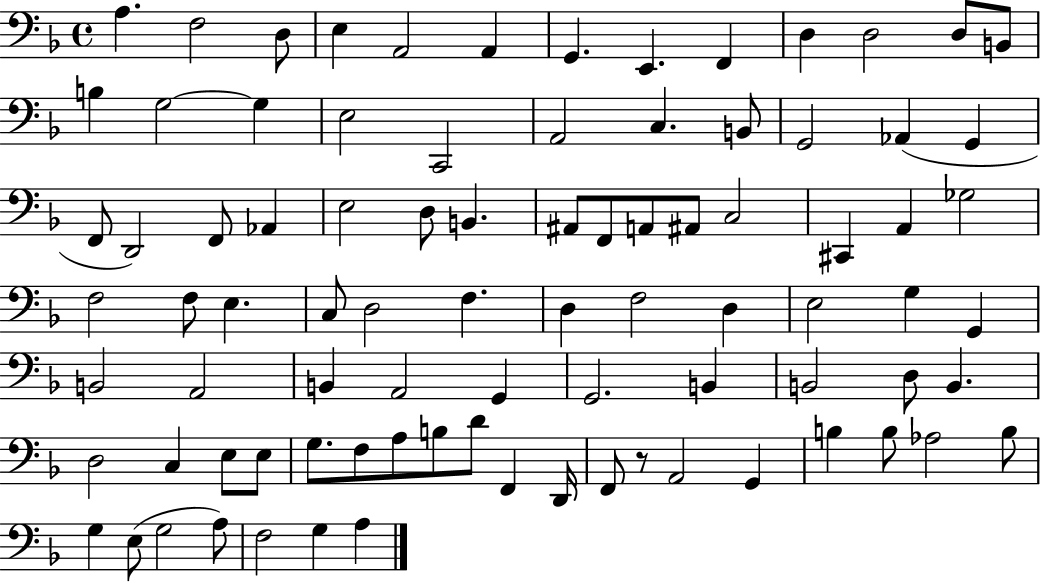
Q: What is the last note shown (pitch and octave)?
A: A3